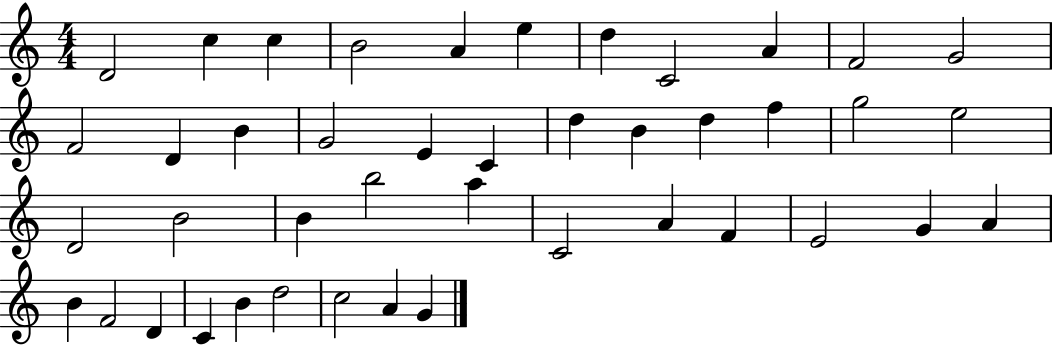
{
  \clef treble
  \numericTimeSignature
  \time 4/4
  \key c \major
  d'2 c''4 c''4 | b'2 a'4 e''4 | d''4 c'2 a'4 | f'2 g'2 | \break f'2 d'4 b'4 | g'2 e'4 c'4 | d''4 b'4 d''4 f''4 | g''2 e''2 | \break d'2 b'2 | b'4 b''2 a''4 | c'2 a'4 f'4 | e'2 g'4 a'4 | \break b'4 f'2 d'4 | c'4 b'4 d''2 | c''2 a'4 g'4 | \bar "|."
}